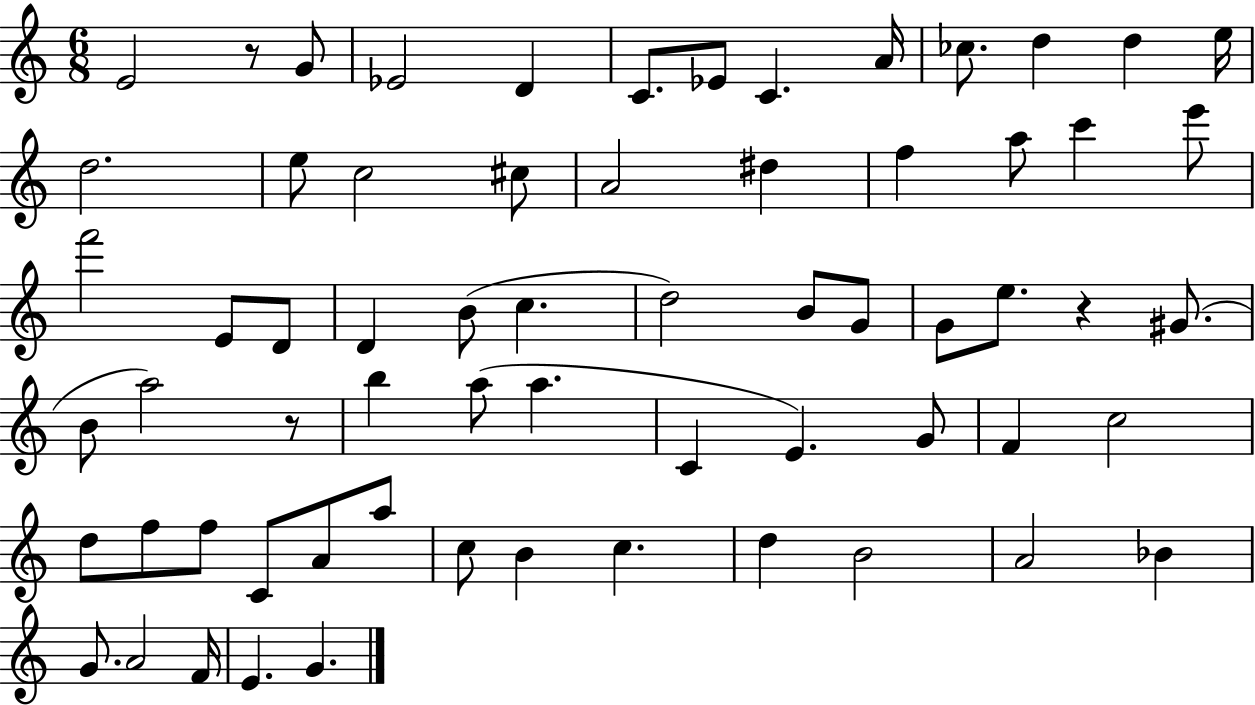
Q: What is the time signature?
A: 6/8